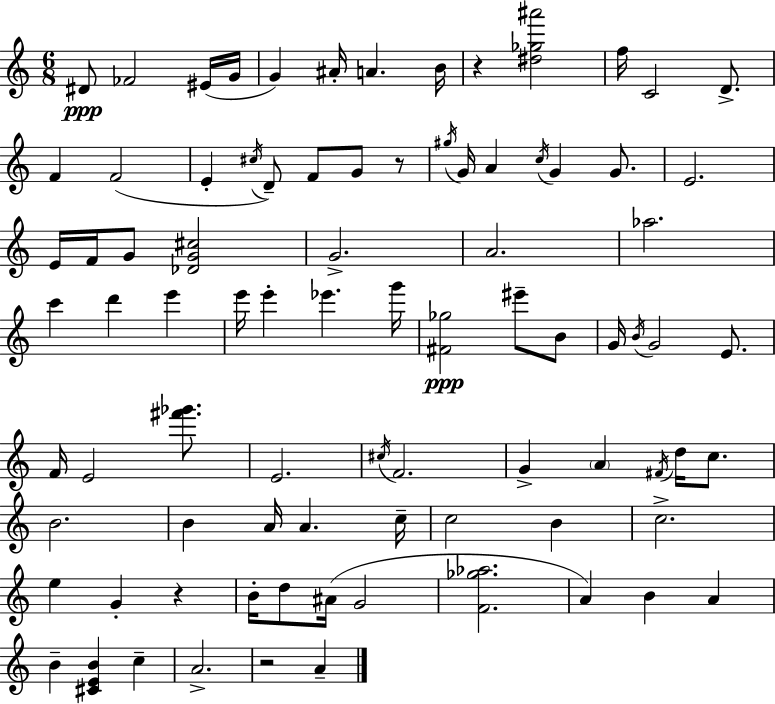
{
  \clef treble
  \numericTimeSignature
  \time 6/8
  \key c \major
  dis'8\ppp fes'2 eis'16( g'16 | g'4) ais'16-. a'4. b'16 | r4 <dis'' ges'' ais'''>2 | f''16 c'2 d'8.-> | \break f'4 f'2( | e'4-. \acciaccatura { cis''16 }) d'8-- f'8 g'8 r8 | \acciaccatura { gis''16 } g'16 a'4 \acciaccatura { c''16 } g'4 g'8. | e'2. | \break e'16 f'16 g'8 <des' g' cis''>2 | g'2.-> | a'2. | aes''2. | \break c'''4 d'''4 e'''4 | e'''16 e'''4-. ees'''4. g'''16 | <fis' ges''>2\ppp eis'''8-- b'8 | g'16 \acciaccatura { b'16 } g'2 e'8. | \break f'16 e'2 <fis''' ges'''>8. | e'2. | \acciaccatura { cis''16 } f'2. | g'4-> \parenthesize a'4 \acciaccatura { fis'16 } d''16 c''8. | \break b'2. | b'4 a'16 a'4. c''16-- | c''2 b'4 | c''2.-> | \break e''4 g'4-. r4 | b'16-. d''8 ais'16( g'2 | <f' ges'' aes''>2. | a'4) b'4 a'4 | \break b'4-- <cis' e' b'>4 c''4-- | a'2.-> | r2 a'4-- | \bar "|."
}